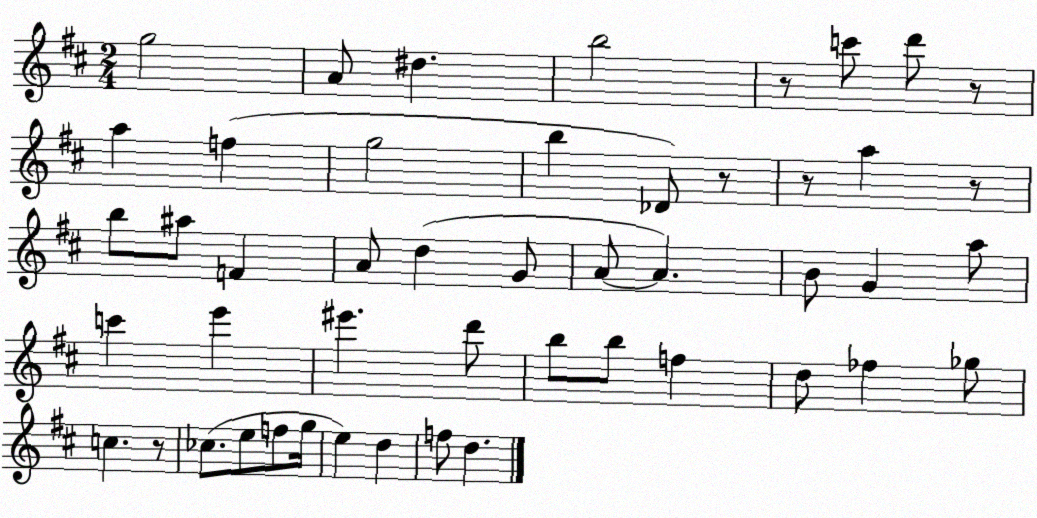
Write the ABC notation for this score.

X:1
T:
M:2/4
L:1/8
K:D
g4 | A ^d3 | b4 | z =c' d' z |
a2 (=f2 | g4 | b2 _D) z | z a2 z |
b ^a =F2 | A (d2 G | A- A3) | B G2 a |
=c'2 e'2 | ^e'3 d' | b b =f2 | d _f2 _g |
=c3 z | (_c3/2 e =f g/2 | e2) d2 | =f d3 |]